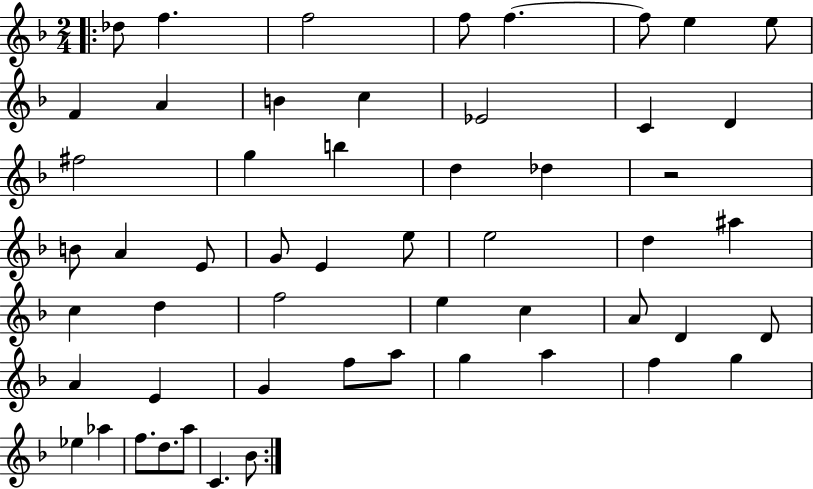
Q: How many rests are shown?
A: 1